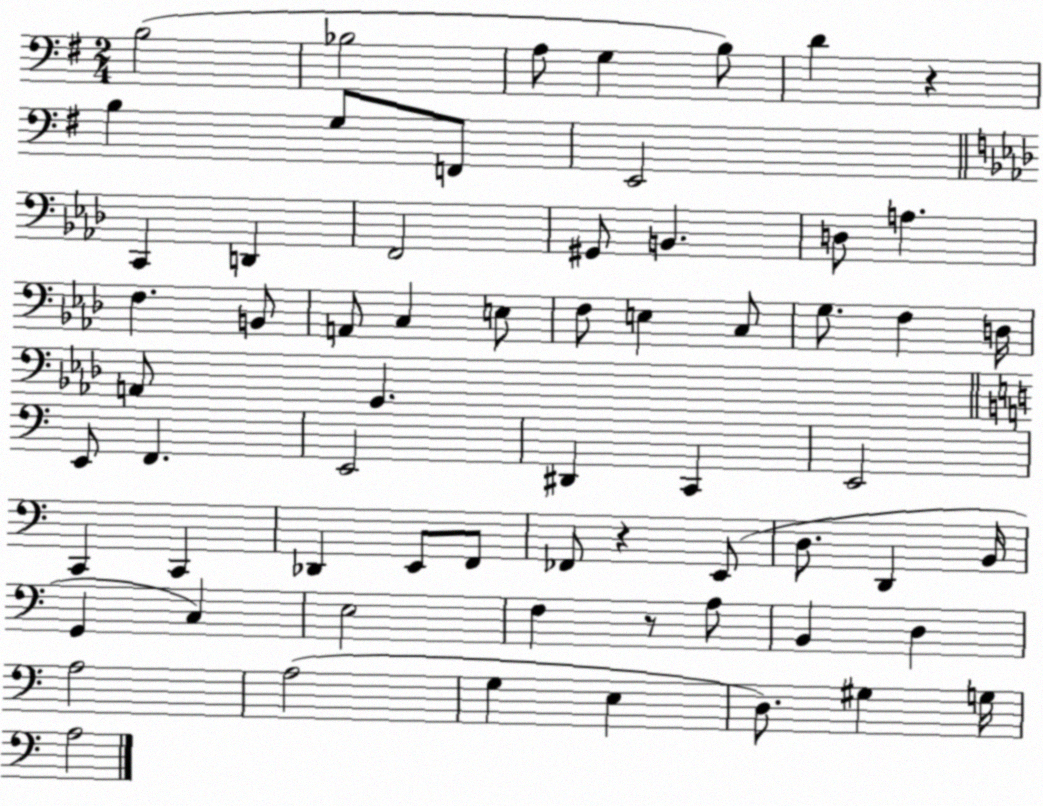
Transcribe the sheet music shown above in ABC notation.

X:1
T:
M:2/4
L:1/8
K:G clef=bass
(B,4 | _B,4 | A, G,2 B,) | D2 z2 |
B,2 G, =F,, | E,,4 ||
K:Ab clef=bass
C,,2 =D,,2 | F,,4 | ^G,, =B,,3 | =D, =A,3 |
F,3 =B,, | =A,, C,2 =E, | F, =E,2 C, | G,3/2 F,2 =D,/2 |
=A,, G,,3 ||
K:C clef=bass
E,, F,,3 | E,,4 | ^D,,2 C,,2 | E,,4 |
C,,2 C,,2 | _D,,2 E,, F,, | _F,, z2 (E,, | D,3/2 D,,2 B,,/2 |
G,,2 C,2) | E,4 | F,2 z A, | B,,2 D,2 |
A,4 | (A,4 | G,2 E,2 | D,3/2) ^G,2 =G,/2 |
A,4 |]